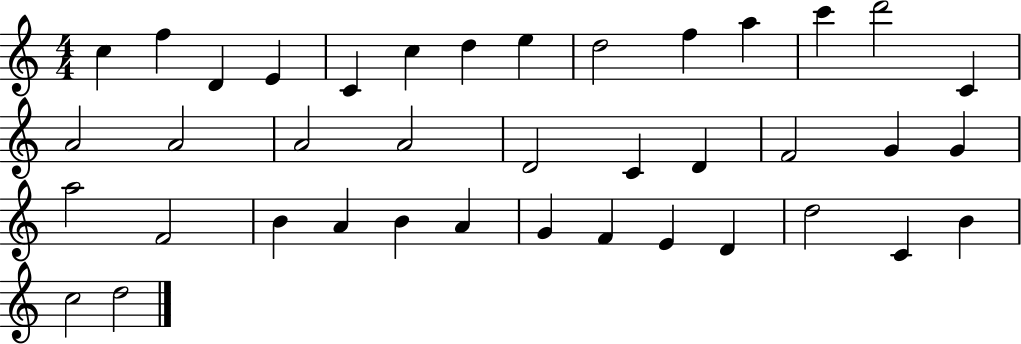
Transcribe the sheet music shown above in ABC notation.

X:1
T:
M:4/4
L:1/8
K:C
c2 f2 D2 E2 | C2 c2 d2 e2 | d4 f2 a2 | c'2 d'4 C2 |
A4 A4 | A4 A4 | D4 C2 D2 | F4 G2 G2 |
a4 F4 | B2 A2 B2 A2 | G2 F2 E2 D2 | d4 C2 B2 |
c4 d4 |]